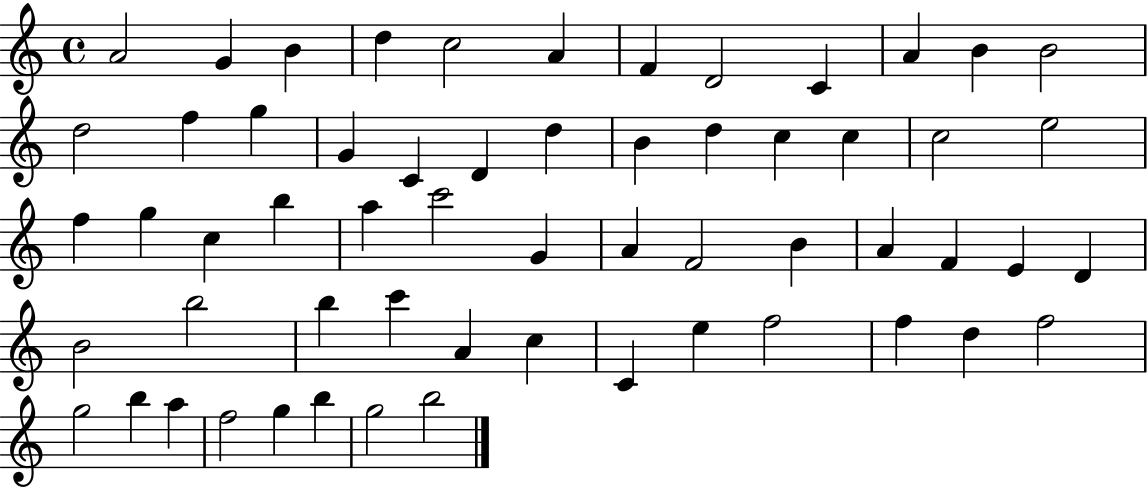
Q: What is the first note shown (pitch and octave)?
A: A4